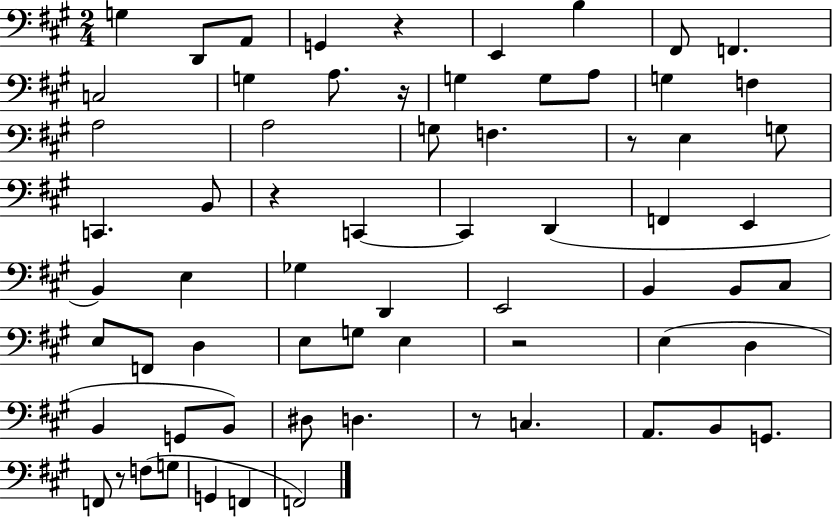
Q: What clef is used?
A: bass